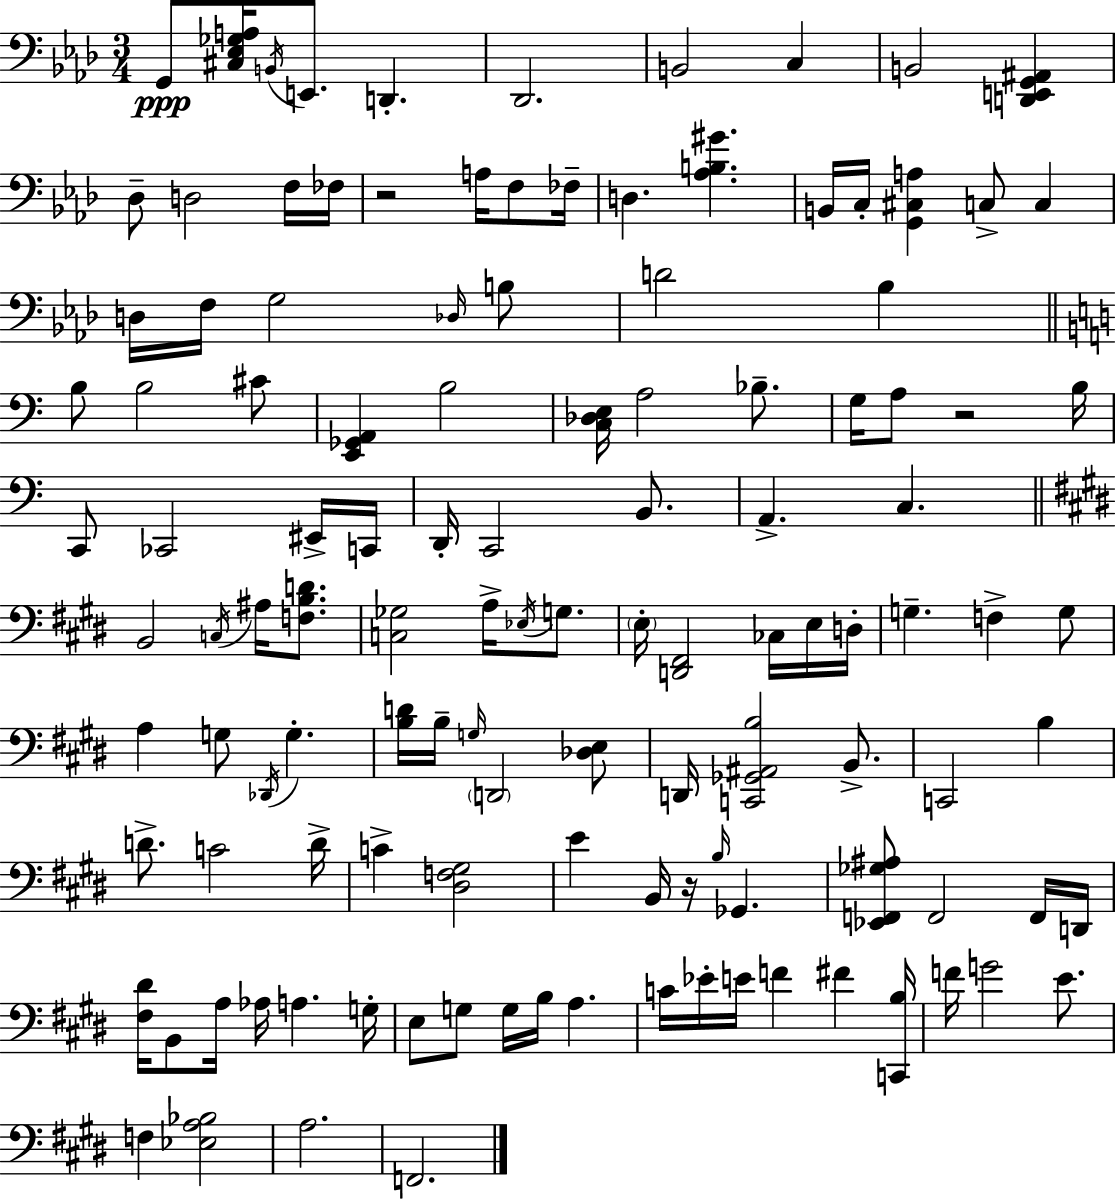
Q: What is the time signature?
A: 3/4